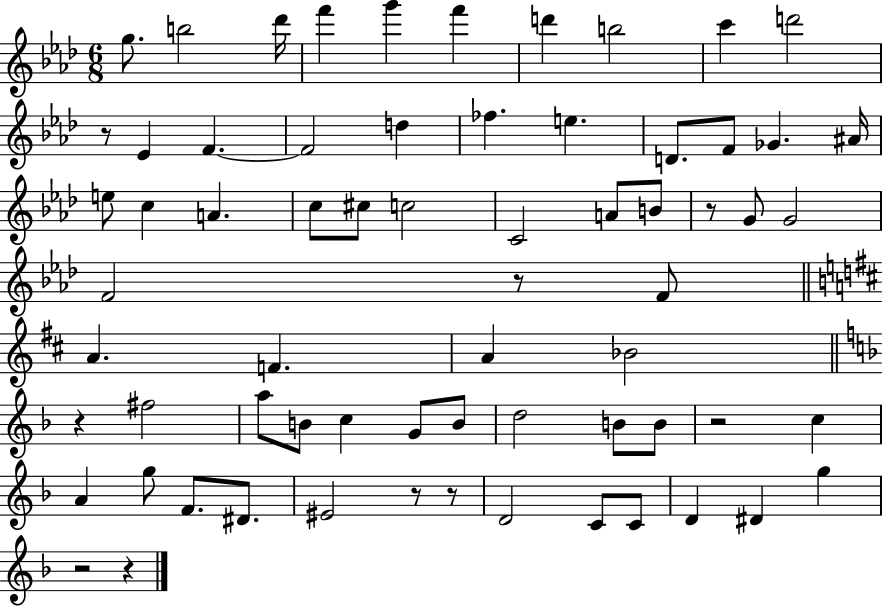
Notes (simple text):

G5/e. B5/h Db6/s F6/q G6/q F6/q D6/q B5/h C6/q D6/h R/e Eb4/q F4/q. F4/h D5/q Fb5/q. E5/q. D4/e. F4/e Gb4/q. A#4/s E5/e C5/q A4/q. C5/e C#5/e C5/h C4/h A4/e B4/e R/e G4/e G4/h F4/h R/e F4/e A4/q. F4/q. A4/q Bb4/h R/q F#5/h A5/e B4/e C5/q G4/e B4/e D5/h B4/e B4/e R/h C5/q A4/q G5/e F4/e. D#4/e. E#4/h R/e R/e D4/h C4/e C4/e D4/q D#4/q G5/q R/h R/q